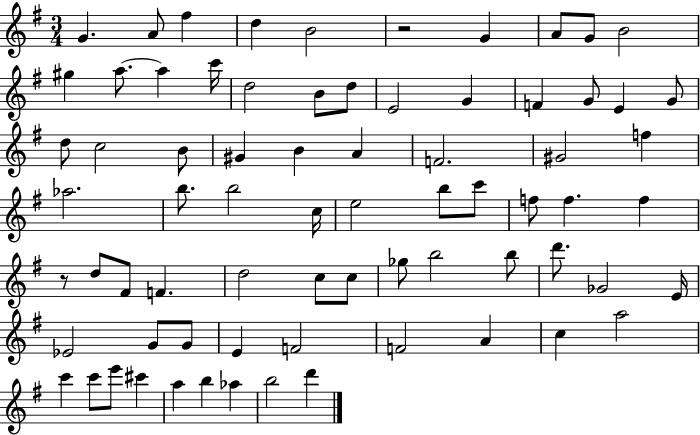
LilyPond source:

{
  \clef treble
  \numericTimeSignature
  \time 3/4
  \key g \major
  g'4. a'8 fis''4 | d''4 b'2 | r2 g'4 | a'8 g'8 b'2 | \break gis''4 a''8.~ a''4 c'''16 | d''2 b'8 d''8 | e'2 g'4 | f'4 g'8 e'4 g'8 | \break d''8 c''2 b'8 | gis'4 b'4 a'4 | f'2. | gis'2 f''4 | \break aes''2. | b''8. b''2 c''16 | e''2 b''8 c'''8 | f''8 f''4. f''4 | \break r8 d''8 fis'8 f'4. | d''2 c''8 c''8 | ges''8 b''2 b''8 | d'''8. ges'2 e'16 | \break ees'2 g'8 g'8 | e'4 f'2 | f'2 a'4 | c''4 a''2 | \break c'''4 c'''8 e'''8 cis'''4 | a''4 b''4 aes''4 | b''2 d'''4 | \bar "|."
}